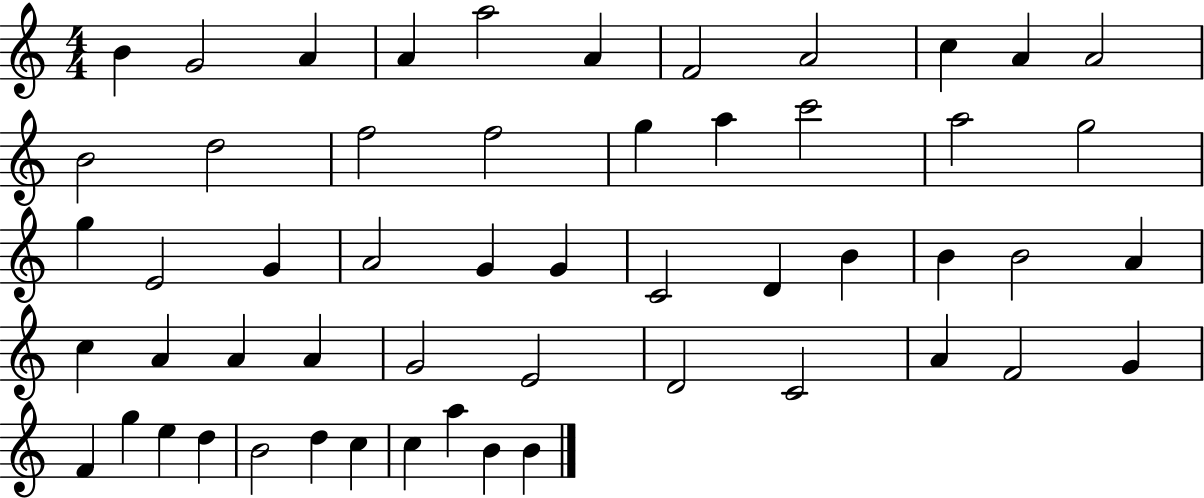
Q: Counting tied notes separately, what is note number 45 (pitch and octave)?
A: G5